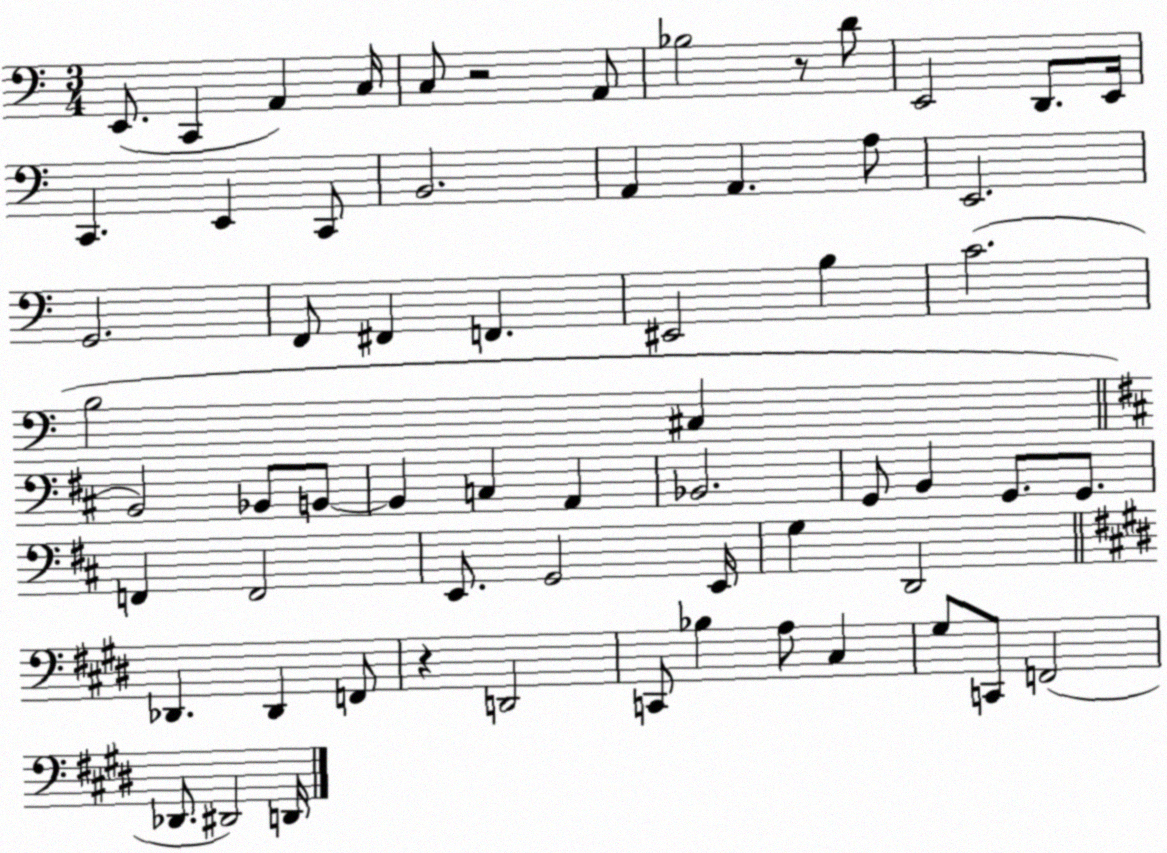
X:1
T:
M:3/4
L:1/8
K:C clef=bass
(E,,3/2 C,,2 A,,2) C,/2 | C, z4 A,, | _B,4 z D | E,,4 D,,3/2 E,,/2 |
C,,3 E,,2 C,, | B,,6 | A,,2 A,,3 A, | E,,6 |
G,,6 | F,, ^F,,2 =F,,3 | ^E,,4 B,2 | (C6 |
B,4 ^C,2 ||
K:Bm clef=bass
B,,4) _B,, =B,,- | B,,2 =C,2 A,,2 | _B,,6 | G,, B,,2 G,,3/2 G,,3/2 |
=F,,2 =F,,4 | E,,3/2 G,,4 E,,/2 | G,2 D,,4 ||
K:E clef=bass
_D,,3 _D,,2 =F,, | z2 =D,,4 | =C,, _B,2 A, ^C,2 | G, =C,, (=F,,4 |
_D,,3/2 ^D,,4) =D,,/2 |]